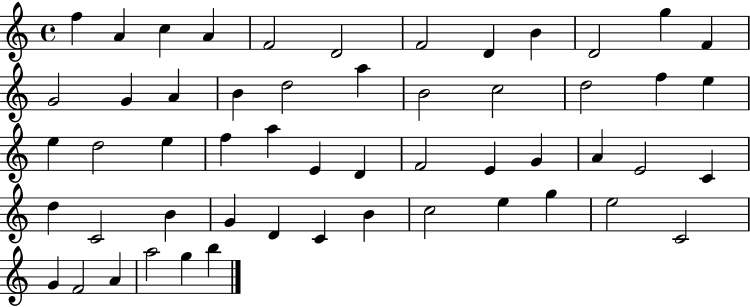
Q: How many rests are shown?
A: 0